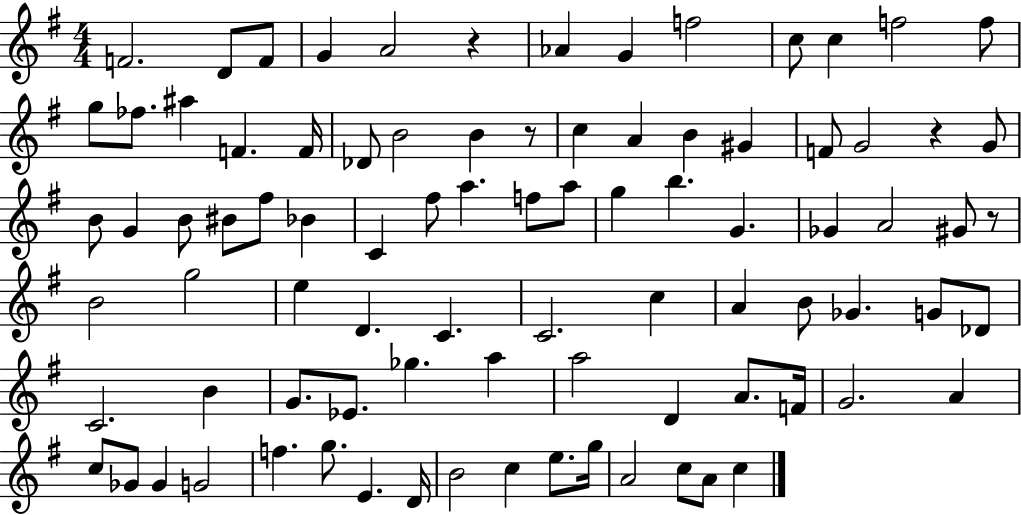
F4/h. D4/e F4/e G4/q A4/h R/q Ab4/q G4/q F5/h C5/e C5/q F5/h F5/e G5/e Fb5/e. A#5/q F4/q. F4/s Db4/e B4/h B4/q R/e C5/q A4/q B4/q G#4/q F4/e G4/h R/q G4/e B4/e G4/q B4/e B#4/e F#5/e Bb4/q C4/q F#5/e A5/q. F5/e A5/e G5/q B5/q. G4/q. Gb4/q A4/h G#4/e R/e B4/h G5/h E5/q D4/q. C4/q. C4/h. C5/q A4/q B4/e Gb4/q. G4/e Db4/e C4/h. B4/q G4/e. Eb4/e. Gb5/q. A5/q A5/h D4/q A4/e. F4/s G4/h. A4/q C5/e Gb4/e Gb4/q G4/h F5/q. G5/e. E4/q. D4/s B4/h C5/q E5/e. G5/s A4/h C5/e A4/e C5/q